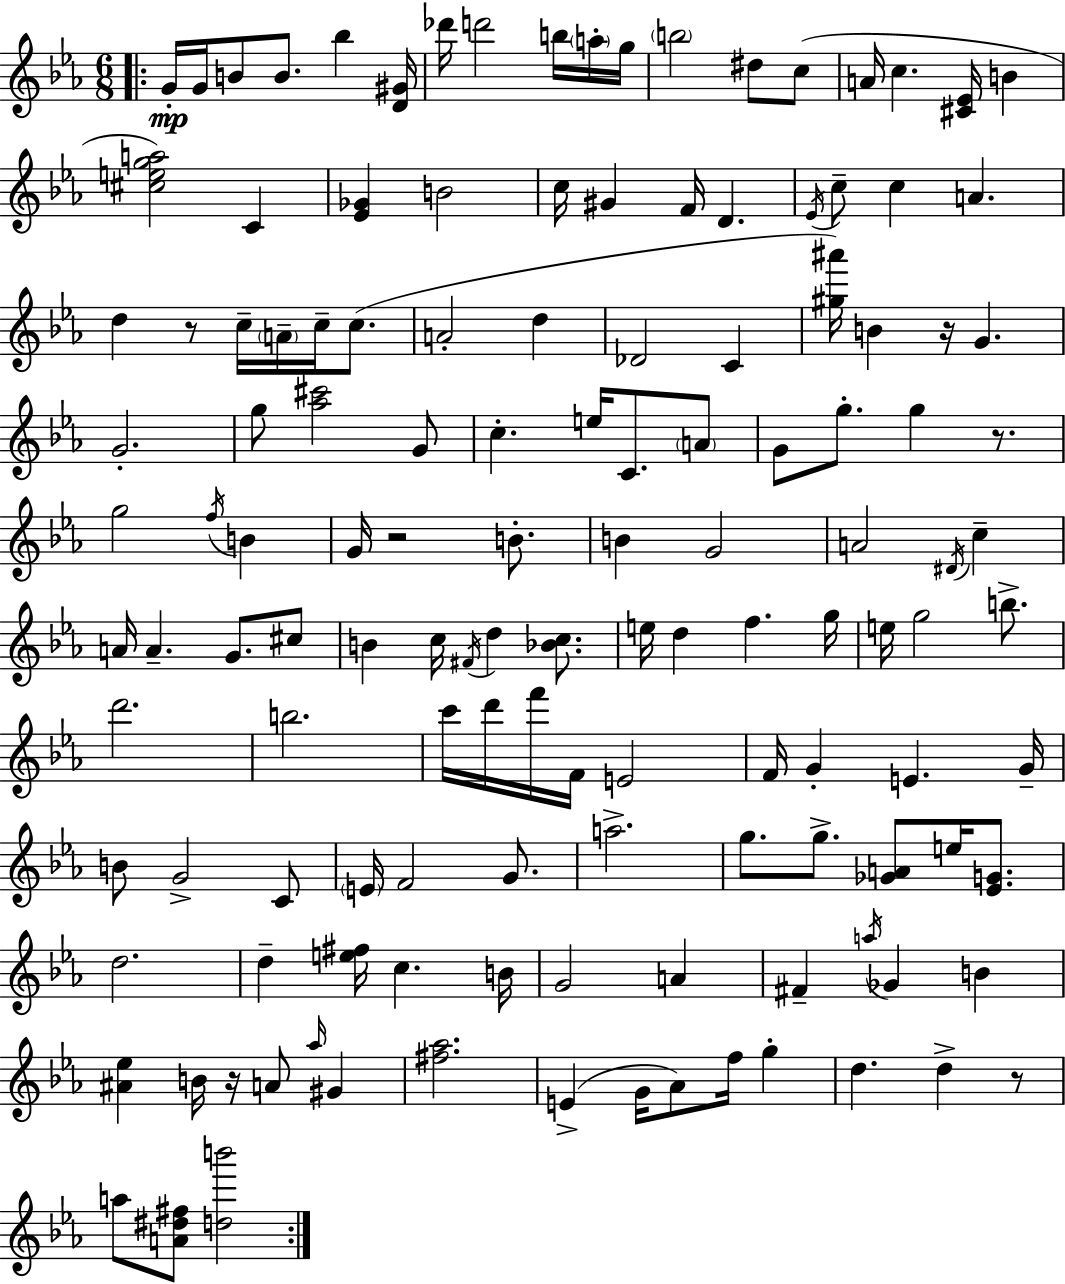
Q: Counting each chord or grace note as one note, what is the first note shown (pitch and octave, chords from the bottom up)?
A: G4